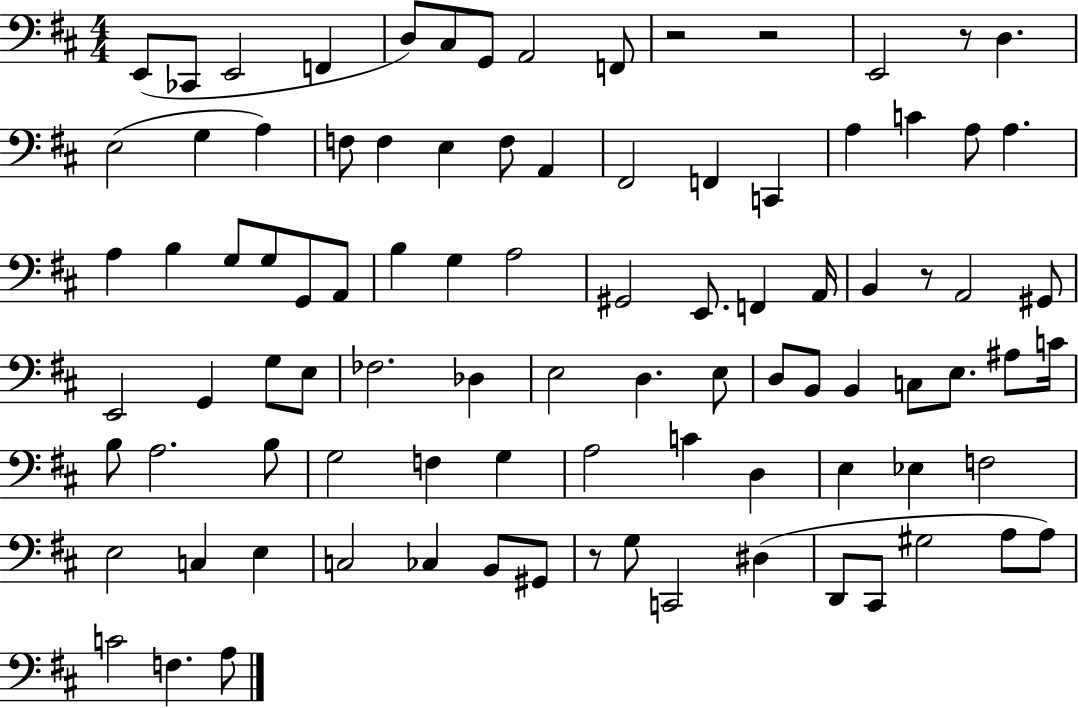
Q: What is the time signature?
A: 4/4